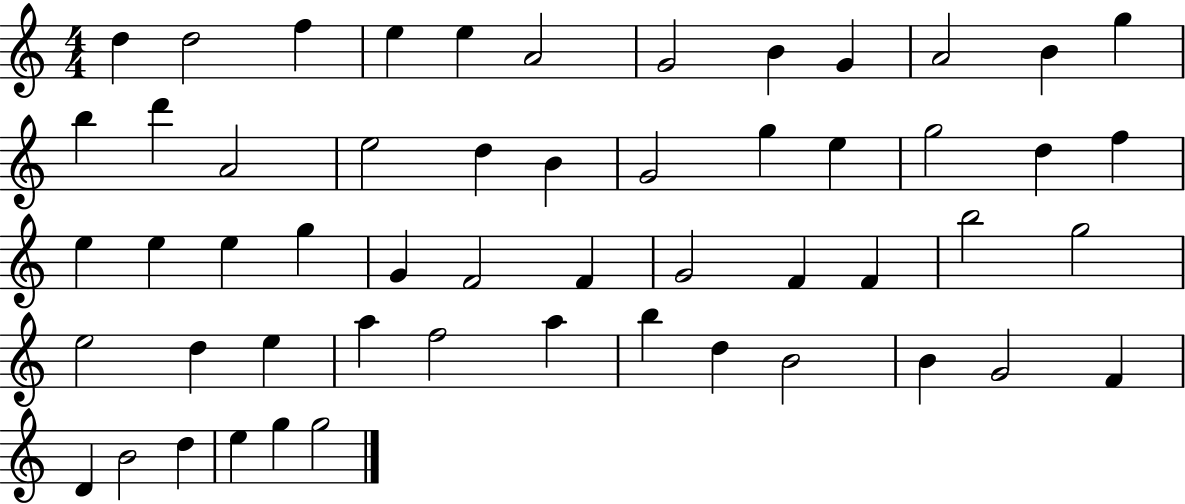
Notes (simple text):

D5/q D5/h F5/q E5/q E5/q A4/h G4/h B4/q G4/q A4/h B4/q G5/q B5/q D6/q A4/h E5/h D5/q B4/q G4/h G5/q E5/q G5/h D5/q F5/q E5/q E5/q E5/q G5/q G4/q F4/h F4/q G4/h F4/q F4/q B5/h G5/h E5/h D5/q E5/q A5/q F5/h A5/q B5/q D5/q B4/h B4/q G4/h F4/q D4/q B4/h D5/q E5/q G5/q G5/h